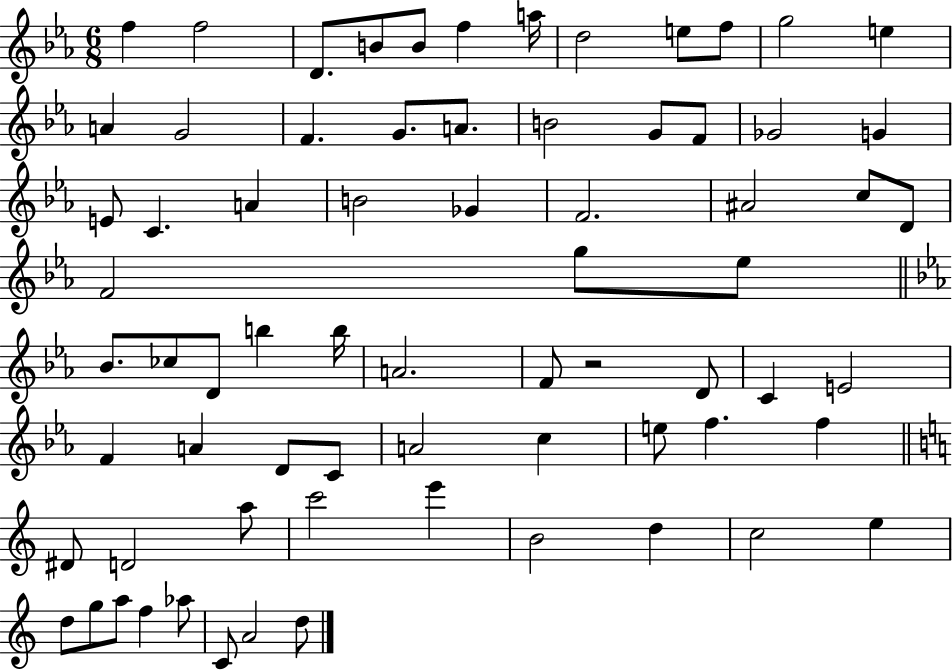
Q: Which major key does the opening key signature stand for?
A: Eb major